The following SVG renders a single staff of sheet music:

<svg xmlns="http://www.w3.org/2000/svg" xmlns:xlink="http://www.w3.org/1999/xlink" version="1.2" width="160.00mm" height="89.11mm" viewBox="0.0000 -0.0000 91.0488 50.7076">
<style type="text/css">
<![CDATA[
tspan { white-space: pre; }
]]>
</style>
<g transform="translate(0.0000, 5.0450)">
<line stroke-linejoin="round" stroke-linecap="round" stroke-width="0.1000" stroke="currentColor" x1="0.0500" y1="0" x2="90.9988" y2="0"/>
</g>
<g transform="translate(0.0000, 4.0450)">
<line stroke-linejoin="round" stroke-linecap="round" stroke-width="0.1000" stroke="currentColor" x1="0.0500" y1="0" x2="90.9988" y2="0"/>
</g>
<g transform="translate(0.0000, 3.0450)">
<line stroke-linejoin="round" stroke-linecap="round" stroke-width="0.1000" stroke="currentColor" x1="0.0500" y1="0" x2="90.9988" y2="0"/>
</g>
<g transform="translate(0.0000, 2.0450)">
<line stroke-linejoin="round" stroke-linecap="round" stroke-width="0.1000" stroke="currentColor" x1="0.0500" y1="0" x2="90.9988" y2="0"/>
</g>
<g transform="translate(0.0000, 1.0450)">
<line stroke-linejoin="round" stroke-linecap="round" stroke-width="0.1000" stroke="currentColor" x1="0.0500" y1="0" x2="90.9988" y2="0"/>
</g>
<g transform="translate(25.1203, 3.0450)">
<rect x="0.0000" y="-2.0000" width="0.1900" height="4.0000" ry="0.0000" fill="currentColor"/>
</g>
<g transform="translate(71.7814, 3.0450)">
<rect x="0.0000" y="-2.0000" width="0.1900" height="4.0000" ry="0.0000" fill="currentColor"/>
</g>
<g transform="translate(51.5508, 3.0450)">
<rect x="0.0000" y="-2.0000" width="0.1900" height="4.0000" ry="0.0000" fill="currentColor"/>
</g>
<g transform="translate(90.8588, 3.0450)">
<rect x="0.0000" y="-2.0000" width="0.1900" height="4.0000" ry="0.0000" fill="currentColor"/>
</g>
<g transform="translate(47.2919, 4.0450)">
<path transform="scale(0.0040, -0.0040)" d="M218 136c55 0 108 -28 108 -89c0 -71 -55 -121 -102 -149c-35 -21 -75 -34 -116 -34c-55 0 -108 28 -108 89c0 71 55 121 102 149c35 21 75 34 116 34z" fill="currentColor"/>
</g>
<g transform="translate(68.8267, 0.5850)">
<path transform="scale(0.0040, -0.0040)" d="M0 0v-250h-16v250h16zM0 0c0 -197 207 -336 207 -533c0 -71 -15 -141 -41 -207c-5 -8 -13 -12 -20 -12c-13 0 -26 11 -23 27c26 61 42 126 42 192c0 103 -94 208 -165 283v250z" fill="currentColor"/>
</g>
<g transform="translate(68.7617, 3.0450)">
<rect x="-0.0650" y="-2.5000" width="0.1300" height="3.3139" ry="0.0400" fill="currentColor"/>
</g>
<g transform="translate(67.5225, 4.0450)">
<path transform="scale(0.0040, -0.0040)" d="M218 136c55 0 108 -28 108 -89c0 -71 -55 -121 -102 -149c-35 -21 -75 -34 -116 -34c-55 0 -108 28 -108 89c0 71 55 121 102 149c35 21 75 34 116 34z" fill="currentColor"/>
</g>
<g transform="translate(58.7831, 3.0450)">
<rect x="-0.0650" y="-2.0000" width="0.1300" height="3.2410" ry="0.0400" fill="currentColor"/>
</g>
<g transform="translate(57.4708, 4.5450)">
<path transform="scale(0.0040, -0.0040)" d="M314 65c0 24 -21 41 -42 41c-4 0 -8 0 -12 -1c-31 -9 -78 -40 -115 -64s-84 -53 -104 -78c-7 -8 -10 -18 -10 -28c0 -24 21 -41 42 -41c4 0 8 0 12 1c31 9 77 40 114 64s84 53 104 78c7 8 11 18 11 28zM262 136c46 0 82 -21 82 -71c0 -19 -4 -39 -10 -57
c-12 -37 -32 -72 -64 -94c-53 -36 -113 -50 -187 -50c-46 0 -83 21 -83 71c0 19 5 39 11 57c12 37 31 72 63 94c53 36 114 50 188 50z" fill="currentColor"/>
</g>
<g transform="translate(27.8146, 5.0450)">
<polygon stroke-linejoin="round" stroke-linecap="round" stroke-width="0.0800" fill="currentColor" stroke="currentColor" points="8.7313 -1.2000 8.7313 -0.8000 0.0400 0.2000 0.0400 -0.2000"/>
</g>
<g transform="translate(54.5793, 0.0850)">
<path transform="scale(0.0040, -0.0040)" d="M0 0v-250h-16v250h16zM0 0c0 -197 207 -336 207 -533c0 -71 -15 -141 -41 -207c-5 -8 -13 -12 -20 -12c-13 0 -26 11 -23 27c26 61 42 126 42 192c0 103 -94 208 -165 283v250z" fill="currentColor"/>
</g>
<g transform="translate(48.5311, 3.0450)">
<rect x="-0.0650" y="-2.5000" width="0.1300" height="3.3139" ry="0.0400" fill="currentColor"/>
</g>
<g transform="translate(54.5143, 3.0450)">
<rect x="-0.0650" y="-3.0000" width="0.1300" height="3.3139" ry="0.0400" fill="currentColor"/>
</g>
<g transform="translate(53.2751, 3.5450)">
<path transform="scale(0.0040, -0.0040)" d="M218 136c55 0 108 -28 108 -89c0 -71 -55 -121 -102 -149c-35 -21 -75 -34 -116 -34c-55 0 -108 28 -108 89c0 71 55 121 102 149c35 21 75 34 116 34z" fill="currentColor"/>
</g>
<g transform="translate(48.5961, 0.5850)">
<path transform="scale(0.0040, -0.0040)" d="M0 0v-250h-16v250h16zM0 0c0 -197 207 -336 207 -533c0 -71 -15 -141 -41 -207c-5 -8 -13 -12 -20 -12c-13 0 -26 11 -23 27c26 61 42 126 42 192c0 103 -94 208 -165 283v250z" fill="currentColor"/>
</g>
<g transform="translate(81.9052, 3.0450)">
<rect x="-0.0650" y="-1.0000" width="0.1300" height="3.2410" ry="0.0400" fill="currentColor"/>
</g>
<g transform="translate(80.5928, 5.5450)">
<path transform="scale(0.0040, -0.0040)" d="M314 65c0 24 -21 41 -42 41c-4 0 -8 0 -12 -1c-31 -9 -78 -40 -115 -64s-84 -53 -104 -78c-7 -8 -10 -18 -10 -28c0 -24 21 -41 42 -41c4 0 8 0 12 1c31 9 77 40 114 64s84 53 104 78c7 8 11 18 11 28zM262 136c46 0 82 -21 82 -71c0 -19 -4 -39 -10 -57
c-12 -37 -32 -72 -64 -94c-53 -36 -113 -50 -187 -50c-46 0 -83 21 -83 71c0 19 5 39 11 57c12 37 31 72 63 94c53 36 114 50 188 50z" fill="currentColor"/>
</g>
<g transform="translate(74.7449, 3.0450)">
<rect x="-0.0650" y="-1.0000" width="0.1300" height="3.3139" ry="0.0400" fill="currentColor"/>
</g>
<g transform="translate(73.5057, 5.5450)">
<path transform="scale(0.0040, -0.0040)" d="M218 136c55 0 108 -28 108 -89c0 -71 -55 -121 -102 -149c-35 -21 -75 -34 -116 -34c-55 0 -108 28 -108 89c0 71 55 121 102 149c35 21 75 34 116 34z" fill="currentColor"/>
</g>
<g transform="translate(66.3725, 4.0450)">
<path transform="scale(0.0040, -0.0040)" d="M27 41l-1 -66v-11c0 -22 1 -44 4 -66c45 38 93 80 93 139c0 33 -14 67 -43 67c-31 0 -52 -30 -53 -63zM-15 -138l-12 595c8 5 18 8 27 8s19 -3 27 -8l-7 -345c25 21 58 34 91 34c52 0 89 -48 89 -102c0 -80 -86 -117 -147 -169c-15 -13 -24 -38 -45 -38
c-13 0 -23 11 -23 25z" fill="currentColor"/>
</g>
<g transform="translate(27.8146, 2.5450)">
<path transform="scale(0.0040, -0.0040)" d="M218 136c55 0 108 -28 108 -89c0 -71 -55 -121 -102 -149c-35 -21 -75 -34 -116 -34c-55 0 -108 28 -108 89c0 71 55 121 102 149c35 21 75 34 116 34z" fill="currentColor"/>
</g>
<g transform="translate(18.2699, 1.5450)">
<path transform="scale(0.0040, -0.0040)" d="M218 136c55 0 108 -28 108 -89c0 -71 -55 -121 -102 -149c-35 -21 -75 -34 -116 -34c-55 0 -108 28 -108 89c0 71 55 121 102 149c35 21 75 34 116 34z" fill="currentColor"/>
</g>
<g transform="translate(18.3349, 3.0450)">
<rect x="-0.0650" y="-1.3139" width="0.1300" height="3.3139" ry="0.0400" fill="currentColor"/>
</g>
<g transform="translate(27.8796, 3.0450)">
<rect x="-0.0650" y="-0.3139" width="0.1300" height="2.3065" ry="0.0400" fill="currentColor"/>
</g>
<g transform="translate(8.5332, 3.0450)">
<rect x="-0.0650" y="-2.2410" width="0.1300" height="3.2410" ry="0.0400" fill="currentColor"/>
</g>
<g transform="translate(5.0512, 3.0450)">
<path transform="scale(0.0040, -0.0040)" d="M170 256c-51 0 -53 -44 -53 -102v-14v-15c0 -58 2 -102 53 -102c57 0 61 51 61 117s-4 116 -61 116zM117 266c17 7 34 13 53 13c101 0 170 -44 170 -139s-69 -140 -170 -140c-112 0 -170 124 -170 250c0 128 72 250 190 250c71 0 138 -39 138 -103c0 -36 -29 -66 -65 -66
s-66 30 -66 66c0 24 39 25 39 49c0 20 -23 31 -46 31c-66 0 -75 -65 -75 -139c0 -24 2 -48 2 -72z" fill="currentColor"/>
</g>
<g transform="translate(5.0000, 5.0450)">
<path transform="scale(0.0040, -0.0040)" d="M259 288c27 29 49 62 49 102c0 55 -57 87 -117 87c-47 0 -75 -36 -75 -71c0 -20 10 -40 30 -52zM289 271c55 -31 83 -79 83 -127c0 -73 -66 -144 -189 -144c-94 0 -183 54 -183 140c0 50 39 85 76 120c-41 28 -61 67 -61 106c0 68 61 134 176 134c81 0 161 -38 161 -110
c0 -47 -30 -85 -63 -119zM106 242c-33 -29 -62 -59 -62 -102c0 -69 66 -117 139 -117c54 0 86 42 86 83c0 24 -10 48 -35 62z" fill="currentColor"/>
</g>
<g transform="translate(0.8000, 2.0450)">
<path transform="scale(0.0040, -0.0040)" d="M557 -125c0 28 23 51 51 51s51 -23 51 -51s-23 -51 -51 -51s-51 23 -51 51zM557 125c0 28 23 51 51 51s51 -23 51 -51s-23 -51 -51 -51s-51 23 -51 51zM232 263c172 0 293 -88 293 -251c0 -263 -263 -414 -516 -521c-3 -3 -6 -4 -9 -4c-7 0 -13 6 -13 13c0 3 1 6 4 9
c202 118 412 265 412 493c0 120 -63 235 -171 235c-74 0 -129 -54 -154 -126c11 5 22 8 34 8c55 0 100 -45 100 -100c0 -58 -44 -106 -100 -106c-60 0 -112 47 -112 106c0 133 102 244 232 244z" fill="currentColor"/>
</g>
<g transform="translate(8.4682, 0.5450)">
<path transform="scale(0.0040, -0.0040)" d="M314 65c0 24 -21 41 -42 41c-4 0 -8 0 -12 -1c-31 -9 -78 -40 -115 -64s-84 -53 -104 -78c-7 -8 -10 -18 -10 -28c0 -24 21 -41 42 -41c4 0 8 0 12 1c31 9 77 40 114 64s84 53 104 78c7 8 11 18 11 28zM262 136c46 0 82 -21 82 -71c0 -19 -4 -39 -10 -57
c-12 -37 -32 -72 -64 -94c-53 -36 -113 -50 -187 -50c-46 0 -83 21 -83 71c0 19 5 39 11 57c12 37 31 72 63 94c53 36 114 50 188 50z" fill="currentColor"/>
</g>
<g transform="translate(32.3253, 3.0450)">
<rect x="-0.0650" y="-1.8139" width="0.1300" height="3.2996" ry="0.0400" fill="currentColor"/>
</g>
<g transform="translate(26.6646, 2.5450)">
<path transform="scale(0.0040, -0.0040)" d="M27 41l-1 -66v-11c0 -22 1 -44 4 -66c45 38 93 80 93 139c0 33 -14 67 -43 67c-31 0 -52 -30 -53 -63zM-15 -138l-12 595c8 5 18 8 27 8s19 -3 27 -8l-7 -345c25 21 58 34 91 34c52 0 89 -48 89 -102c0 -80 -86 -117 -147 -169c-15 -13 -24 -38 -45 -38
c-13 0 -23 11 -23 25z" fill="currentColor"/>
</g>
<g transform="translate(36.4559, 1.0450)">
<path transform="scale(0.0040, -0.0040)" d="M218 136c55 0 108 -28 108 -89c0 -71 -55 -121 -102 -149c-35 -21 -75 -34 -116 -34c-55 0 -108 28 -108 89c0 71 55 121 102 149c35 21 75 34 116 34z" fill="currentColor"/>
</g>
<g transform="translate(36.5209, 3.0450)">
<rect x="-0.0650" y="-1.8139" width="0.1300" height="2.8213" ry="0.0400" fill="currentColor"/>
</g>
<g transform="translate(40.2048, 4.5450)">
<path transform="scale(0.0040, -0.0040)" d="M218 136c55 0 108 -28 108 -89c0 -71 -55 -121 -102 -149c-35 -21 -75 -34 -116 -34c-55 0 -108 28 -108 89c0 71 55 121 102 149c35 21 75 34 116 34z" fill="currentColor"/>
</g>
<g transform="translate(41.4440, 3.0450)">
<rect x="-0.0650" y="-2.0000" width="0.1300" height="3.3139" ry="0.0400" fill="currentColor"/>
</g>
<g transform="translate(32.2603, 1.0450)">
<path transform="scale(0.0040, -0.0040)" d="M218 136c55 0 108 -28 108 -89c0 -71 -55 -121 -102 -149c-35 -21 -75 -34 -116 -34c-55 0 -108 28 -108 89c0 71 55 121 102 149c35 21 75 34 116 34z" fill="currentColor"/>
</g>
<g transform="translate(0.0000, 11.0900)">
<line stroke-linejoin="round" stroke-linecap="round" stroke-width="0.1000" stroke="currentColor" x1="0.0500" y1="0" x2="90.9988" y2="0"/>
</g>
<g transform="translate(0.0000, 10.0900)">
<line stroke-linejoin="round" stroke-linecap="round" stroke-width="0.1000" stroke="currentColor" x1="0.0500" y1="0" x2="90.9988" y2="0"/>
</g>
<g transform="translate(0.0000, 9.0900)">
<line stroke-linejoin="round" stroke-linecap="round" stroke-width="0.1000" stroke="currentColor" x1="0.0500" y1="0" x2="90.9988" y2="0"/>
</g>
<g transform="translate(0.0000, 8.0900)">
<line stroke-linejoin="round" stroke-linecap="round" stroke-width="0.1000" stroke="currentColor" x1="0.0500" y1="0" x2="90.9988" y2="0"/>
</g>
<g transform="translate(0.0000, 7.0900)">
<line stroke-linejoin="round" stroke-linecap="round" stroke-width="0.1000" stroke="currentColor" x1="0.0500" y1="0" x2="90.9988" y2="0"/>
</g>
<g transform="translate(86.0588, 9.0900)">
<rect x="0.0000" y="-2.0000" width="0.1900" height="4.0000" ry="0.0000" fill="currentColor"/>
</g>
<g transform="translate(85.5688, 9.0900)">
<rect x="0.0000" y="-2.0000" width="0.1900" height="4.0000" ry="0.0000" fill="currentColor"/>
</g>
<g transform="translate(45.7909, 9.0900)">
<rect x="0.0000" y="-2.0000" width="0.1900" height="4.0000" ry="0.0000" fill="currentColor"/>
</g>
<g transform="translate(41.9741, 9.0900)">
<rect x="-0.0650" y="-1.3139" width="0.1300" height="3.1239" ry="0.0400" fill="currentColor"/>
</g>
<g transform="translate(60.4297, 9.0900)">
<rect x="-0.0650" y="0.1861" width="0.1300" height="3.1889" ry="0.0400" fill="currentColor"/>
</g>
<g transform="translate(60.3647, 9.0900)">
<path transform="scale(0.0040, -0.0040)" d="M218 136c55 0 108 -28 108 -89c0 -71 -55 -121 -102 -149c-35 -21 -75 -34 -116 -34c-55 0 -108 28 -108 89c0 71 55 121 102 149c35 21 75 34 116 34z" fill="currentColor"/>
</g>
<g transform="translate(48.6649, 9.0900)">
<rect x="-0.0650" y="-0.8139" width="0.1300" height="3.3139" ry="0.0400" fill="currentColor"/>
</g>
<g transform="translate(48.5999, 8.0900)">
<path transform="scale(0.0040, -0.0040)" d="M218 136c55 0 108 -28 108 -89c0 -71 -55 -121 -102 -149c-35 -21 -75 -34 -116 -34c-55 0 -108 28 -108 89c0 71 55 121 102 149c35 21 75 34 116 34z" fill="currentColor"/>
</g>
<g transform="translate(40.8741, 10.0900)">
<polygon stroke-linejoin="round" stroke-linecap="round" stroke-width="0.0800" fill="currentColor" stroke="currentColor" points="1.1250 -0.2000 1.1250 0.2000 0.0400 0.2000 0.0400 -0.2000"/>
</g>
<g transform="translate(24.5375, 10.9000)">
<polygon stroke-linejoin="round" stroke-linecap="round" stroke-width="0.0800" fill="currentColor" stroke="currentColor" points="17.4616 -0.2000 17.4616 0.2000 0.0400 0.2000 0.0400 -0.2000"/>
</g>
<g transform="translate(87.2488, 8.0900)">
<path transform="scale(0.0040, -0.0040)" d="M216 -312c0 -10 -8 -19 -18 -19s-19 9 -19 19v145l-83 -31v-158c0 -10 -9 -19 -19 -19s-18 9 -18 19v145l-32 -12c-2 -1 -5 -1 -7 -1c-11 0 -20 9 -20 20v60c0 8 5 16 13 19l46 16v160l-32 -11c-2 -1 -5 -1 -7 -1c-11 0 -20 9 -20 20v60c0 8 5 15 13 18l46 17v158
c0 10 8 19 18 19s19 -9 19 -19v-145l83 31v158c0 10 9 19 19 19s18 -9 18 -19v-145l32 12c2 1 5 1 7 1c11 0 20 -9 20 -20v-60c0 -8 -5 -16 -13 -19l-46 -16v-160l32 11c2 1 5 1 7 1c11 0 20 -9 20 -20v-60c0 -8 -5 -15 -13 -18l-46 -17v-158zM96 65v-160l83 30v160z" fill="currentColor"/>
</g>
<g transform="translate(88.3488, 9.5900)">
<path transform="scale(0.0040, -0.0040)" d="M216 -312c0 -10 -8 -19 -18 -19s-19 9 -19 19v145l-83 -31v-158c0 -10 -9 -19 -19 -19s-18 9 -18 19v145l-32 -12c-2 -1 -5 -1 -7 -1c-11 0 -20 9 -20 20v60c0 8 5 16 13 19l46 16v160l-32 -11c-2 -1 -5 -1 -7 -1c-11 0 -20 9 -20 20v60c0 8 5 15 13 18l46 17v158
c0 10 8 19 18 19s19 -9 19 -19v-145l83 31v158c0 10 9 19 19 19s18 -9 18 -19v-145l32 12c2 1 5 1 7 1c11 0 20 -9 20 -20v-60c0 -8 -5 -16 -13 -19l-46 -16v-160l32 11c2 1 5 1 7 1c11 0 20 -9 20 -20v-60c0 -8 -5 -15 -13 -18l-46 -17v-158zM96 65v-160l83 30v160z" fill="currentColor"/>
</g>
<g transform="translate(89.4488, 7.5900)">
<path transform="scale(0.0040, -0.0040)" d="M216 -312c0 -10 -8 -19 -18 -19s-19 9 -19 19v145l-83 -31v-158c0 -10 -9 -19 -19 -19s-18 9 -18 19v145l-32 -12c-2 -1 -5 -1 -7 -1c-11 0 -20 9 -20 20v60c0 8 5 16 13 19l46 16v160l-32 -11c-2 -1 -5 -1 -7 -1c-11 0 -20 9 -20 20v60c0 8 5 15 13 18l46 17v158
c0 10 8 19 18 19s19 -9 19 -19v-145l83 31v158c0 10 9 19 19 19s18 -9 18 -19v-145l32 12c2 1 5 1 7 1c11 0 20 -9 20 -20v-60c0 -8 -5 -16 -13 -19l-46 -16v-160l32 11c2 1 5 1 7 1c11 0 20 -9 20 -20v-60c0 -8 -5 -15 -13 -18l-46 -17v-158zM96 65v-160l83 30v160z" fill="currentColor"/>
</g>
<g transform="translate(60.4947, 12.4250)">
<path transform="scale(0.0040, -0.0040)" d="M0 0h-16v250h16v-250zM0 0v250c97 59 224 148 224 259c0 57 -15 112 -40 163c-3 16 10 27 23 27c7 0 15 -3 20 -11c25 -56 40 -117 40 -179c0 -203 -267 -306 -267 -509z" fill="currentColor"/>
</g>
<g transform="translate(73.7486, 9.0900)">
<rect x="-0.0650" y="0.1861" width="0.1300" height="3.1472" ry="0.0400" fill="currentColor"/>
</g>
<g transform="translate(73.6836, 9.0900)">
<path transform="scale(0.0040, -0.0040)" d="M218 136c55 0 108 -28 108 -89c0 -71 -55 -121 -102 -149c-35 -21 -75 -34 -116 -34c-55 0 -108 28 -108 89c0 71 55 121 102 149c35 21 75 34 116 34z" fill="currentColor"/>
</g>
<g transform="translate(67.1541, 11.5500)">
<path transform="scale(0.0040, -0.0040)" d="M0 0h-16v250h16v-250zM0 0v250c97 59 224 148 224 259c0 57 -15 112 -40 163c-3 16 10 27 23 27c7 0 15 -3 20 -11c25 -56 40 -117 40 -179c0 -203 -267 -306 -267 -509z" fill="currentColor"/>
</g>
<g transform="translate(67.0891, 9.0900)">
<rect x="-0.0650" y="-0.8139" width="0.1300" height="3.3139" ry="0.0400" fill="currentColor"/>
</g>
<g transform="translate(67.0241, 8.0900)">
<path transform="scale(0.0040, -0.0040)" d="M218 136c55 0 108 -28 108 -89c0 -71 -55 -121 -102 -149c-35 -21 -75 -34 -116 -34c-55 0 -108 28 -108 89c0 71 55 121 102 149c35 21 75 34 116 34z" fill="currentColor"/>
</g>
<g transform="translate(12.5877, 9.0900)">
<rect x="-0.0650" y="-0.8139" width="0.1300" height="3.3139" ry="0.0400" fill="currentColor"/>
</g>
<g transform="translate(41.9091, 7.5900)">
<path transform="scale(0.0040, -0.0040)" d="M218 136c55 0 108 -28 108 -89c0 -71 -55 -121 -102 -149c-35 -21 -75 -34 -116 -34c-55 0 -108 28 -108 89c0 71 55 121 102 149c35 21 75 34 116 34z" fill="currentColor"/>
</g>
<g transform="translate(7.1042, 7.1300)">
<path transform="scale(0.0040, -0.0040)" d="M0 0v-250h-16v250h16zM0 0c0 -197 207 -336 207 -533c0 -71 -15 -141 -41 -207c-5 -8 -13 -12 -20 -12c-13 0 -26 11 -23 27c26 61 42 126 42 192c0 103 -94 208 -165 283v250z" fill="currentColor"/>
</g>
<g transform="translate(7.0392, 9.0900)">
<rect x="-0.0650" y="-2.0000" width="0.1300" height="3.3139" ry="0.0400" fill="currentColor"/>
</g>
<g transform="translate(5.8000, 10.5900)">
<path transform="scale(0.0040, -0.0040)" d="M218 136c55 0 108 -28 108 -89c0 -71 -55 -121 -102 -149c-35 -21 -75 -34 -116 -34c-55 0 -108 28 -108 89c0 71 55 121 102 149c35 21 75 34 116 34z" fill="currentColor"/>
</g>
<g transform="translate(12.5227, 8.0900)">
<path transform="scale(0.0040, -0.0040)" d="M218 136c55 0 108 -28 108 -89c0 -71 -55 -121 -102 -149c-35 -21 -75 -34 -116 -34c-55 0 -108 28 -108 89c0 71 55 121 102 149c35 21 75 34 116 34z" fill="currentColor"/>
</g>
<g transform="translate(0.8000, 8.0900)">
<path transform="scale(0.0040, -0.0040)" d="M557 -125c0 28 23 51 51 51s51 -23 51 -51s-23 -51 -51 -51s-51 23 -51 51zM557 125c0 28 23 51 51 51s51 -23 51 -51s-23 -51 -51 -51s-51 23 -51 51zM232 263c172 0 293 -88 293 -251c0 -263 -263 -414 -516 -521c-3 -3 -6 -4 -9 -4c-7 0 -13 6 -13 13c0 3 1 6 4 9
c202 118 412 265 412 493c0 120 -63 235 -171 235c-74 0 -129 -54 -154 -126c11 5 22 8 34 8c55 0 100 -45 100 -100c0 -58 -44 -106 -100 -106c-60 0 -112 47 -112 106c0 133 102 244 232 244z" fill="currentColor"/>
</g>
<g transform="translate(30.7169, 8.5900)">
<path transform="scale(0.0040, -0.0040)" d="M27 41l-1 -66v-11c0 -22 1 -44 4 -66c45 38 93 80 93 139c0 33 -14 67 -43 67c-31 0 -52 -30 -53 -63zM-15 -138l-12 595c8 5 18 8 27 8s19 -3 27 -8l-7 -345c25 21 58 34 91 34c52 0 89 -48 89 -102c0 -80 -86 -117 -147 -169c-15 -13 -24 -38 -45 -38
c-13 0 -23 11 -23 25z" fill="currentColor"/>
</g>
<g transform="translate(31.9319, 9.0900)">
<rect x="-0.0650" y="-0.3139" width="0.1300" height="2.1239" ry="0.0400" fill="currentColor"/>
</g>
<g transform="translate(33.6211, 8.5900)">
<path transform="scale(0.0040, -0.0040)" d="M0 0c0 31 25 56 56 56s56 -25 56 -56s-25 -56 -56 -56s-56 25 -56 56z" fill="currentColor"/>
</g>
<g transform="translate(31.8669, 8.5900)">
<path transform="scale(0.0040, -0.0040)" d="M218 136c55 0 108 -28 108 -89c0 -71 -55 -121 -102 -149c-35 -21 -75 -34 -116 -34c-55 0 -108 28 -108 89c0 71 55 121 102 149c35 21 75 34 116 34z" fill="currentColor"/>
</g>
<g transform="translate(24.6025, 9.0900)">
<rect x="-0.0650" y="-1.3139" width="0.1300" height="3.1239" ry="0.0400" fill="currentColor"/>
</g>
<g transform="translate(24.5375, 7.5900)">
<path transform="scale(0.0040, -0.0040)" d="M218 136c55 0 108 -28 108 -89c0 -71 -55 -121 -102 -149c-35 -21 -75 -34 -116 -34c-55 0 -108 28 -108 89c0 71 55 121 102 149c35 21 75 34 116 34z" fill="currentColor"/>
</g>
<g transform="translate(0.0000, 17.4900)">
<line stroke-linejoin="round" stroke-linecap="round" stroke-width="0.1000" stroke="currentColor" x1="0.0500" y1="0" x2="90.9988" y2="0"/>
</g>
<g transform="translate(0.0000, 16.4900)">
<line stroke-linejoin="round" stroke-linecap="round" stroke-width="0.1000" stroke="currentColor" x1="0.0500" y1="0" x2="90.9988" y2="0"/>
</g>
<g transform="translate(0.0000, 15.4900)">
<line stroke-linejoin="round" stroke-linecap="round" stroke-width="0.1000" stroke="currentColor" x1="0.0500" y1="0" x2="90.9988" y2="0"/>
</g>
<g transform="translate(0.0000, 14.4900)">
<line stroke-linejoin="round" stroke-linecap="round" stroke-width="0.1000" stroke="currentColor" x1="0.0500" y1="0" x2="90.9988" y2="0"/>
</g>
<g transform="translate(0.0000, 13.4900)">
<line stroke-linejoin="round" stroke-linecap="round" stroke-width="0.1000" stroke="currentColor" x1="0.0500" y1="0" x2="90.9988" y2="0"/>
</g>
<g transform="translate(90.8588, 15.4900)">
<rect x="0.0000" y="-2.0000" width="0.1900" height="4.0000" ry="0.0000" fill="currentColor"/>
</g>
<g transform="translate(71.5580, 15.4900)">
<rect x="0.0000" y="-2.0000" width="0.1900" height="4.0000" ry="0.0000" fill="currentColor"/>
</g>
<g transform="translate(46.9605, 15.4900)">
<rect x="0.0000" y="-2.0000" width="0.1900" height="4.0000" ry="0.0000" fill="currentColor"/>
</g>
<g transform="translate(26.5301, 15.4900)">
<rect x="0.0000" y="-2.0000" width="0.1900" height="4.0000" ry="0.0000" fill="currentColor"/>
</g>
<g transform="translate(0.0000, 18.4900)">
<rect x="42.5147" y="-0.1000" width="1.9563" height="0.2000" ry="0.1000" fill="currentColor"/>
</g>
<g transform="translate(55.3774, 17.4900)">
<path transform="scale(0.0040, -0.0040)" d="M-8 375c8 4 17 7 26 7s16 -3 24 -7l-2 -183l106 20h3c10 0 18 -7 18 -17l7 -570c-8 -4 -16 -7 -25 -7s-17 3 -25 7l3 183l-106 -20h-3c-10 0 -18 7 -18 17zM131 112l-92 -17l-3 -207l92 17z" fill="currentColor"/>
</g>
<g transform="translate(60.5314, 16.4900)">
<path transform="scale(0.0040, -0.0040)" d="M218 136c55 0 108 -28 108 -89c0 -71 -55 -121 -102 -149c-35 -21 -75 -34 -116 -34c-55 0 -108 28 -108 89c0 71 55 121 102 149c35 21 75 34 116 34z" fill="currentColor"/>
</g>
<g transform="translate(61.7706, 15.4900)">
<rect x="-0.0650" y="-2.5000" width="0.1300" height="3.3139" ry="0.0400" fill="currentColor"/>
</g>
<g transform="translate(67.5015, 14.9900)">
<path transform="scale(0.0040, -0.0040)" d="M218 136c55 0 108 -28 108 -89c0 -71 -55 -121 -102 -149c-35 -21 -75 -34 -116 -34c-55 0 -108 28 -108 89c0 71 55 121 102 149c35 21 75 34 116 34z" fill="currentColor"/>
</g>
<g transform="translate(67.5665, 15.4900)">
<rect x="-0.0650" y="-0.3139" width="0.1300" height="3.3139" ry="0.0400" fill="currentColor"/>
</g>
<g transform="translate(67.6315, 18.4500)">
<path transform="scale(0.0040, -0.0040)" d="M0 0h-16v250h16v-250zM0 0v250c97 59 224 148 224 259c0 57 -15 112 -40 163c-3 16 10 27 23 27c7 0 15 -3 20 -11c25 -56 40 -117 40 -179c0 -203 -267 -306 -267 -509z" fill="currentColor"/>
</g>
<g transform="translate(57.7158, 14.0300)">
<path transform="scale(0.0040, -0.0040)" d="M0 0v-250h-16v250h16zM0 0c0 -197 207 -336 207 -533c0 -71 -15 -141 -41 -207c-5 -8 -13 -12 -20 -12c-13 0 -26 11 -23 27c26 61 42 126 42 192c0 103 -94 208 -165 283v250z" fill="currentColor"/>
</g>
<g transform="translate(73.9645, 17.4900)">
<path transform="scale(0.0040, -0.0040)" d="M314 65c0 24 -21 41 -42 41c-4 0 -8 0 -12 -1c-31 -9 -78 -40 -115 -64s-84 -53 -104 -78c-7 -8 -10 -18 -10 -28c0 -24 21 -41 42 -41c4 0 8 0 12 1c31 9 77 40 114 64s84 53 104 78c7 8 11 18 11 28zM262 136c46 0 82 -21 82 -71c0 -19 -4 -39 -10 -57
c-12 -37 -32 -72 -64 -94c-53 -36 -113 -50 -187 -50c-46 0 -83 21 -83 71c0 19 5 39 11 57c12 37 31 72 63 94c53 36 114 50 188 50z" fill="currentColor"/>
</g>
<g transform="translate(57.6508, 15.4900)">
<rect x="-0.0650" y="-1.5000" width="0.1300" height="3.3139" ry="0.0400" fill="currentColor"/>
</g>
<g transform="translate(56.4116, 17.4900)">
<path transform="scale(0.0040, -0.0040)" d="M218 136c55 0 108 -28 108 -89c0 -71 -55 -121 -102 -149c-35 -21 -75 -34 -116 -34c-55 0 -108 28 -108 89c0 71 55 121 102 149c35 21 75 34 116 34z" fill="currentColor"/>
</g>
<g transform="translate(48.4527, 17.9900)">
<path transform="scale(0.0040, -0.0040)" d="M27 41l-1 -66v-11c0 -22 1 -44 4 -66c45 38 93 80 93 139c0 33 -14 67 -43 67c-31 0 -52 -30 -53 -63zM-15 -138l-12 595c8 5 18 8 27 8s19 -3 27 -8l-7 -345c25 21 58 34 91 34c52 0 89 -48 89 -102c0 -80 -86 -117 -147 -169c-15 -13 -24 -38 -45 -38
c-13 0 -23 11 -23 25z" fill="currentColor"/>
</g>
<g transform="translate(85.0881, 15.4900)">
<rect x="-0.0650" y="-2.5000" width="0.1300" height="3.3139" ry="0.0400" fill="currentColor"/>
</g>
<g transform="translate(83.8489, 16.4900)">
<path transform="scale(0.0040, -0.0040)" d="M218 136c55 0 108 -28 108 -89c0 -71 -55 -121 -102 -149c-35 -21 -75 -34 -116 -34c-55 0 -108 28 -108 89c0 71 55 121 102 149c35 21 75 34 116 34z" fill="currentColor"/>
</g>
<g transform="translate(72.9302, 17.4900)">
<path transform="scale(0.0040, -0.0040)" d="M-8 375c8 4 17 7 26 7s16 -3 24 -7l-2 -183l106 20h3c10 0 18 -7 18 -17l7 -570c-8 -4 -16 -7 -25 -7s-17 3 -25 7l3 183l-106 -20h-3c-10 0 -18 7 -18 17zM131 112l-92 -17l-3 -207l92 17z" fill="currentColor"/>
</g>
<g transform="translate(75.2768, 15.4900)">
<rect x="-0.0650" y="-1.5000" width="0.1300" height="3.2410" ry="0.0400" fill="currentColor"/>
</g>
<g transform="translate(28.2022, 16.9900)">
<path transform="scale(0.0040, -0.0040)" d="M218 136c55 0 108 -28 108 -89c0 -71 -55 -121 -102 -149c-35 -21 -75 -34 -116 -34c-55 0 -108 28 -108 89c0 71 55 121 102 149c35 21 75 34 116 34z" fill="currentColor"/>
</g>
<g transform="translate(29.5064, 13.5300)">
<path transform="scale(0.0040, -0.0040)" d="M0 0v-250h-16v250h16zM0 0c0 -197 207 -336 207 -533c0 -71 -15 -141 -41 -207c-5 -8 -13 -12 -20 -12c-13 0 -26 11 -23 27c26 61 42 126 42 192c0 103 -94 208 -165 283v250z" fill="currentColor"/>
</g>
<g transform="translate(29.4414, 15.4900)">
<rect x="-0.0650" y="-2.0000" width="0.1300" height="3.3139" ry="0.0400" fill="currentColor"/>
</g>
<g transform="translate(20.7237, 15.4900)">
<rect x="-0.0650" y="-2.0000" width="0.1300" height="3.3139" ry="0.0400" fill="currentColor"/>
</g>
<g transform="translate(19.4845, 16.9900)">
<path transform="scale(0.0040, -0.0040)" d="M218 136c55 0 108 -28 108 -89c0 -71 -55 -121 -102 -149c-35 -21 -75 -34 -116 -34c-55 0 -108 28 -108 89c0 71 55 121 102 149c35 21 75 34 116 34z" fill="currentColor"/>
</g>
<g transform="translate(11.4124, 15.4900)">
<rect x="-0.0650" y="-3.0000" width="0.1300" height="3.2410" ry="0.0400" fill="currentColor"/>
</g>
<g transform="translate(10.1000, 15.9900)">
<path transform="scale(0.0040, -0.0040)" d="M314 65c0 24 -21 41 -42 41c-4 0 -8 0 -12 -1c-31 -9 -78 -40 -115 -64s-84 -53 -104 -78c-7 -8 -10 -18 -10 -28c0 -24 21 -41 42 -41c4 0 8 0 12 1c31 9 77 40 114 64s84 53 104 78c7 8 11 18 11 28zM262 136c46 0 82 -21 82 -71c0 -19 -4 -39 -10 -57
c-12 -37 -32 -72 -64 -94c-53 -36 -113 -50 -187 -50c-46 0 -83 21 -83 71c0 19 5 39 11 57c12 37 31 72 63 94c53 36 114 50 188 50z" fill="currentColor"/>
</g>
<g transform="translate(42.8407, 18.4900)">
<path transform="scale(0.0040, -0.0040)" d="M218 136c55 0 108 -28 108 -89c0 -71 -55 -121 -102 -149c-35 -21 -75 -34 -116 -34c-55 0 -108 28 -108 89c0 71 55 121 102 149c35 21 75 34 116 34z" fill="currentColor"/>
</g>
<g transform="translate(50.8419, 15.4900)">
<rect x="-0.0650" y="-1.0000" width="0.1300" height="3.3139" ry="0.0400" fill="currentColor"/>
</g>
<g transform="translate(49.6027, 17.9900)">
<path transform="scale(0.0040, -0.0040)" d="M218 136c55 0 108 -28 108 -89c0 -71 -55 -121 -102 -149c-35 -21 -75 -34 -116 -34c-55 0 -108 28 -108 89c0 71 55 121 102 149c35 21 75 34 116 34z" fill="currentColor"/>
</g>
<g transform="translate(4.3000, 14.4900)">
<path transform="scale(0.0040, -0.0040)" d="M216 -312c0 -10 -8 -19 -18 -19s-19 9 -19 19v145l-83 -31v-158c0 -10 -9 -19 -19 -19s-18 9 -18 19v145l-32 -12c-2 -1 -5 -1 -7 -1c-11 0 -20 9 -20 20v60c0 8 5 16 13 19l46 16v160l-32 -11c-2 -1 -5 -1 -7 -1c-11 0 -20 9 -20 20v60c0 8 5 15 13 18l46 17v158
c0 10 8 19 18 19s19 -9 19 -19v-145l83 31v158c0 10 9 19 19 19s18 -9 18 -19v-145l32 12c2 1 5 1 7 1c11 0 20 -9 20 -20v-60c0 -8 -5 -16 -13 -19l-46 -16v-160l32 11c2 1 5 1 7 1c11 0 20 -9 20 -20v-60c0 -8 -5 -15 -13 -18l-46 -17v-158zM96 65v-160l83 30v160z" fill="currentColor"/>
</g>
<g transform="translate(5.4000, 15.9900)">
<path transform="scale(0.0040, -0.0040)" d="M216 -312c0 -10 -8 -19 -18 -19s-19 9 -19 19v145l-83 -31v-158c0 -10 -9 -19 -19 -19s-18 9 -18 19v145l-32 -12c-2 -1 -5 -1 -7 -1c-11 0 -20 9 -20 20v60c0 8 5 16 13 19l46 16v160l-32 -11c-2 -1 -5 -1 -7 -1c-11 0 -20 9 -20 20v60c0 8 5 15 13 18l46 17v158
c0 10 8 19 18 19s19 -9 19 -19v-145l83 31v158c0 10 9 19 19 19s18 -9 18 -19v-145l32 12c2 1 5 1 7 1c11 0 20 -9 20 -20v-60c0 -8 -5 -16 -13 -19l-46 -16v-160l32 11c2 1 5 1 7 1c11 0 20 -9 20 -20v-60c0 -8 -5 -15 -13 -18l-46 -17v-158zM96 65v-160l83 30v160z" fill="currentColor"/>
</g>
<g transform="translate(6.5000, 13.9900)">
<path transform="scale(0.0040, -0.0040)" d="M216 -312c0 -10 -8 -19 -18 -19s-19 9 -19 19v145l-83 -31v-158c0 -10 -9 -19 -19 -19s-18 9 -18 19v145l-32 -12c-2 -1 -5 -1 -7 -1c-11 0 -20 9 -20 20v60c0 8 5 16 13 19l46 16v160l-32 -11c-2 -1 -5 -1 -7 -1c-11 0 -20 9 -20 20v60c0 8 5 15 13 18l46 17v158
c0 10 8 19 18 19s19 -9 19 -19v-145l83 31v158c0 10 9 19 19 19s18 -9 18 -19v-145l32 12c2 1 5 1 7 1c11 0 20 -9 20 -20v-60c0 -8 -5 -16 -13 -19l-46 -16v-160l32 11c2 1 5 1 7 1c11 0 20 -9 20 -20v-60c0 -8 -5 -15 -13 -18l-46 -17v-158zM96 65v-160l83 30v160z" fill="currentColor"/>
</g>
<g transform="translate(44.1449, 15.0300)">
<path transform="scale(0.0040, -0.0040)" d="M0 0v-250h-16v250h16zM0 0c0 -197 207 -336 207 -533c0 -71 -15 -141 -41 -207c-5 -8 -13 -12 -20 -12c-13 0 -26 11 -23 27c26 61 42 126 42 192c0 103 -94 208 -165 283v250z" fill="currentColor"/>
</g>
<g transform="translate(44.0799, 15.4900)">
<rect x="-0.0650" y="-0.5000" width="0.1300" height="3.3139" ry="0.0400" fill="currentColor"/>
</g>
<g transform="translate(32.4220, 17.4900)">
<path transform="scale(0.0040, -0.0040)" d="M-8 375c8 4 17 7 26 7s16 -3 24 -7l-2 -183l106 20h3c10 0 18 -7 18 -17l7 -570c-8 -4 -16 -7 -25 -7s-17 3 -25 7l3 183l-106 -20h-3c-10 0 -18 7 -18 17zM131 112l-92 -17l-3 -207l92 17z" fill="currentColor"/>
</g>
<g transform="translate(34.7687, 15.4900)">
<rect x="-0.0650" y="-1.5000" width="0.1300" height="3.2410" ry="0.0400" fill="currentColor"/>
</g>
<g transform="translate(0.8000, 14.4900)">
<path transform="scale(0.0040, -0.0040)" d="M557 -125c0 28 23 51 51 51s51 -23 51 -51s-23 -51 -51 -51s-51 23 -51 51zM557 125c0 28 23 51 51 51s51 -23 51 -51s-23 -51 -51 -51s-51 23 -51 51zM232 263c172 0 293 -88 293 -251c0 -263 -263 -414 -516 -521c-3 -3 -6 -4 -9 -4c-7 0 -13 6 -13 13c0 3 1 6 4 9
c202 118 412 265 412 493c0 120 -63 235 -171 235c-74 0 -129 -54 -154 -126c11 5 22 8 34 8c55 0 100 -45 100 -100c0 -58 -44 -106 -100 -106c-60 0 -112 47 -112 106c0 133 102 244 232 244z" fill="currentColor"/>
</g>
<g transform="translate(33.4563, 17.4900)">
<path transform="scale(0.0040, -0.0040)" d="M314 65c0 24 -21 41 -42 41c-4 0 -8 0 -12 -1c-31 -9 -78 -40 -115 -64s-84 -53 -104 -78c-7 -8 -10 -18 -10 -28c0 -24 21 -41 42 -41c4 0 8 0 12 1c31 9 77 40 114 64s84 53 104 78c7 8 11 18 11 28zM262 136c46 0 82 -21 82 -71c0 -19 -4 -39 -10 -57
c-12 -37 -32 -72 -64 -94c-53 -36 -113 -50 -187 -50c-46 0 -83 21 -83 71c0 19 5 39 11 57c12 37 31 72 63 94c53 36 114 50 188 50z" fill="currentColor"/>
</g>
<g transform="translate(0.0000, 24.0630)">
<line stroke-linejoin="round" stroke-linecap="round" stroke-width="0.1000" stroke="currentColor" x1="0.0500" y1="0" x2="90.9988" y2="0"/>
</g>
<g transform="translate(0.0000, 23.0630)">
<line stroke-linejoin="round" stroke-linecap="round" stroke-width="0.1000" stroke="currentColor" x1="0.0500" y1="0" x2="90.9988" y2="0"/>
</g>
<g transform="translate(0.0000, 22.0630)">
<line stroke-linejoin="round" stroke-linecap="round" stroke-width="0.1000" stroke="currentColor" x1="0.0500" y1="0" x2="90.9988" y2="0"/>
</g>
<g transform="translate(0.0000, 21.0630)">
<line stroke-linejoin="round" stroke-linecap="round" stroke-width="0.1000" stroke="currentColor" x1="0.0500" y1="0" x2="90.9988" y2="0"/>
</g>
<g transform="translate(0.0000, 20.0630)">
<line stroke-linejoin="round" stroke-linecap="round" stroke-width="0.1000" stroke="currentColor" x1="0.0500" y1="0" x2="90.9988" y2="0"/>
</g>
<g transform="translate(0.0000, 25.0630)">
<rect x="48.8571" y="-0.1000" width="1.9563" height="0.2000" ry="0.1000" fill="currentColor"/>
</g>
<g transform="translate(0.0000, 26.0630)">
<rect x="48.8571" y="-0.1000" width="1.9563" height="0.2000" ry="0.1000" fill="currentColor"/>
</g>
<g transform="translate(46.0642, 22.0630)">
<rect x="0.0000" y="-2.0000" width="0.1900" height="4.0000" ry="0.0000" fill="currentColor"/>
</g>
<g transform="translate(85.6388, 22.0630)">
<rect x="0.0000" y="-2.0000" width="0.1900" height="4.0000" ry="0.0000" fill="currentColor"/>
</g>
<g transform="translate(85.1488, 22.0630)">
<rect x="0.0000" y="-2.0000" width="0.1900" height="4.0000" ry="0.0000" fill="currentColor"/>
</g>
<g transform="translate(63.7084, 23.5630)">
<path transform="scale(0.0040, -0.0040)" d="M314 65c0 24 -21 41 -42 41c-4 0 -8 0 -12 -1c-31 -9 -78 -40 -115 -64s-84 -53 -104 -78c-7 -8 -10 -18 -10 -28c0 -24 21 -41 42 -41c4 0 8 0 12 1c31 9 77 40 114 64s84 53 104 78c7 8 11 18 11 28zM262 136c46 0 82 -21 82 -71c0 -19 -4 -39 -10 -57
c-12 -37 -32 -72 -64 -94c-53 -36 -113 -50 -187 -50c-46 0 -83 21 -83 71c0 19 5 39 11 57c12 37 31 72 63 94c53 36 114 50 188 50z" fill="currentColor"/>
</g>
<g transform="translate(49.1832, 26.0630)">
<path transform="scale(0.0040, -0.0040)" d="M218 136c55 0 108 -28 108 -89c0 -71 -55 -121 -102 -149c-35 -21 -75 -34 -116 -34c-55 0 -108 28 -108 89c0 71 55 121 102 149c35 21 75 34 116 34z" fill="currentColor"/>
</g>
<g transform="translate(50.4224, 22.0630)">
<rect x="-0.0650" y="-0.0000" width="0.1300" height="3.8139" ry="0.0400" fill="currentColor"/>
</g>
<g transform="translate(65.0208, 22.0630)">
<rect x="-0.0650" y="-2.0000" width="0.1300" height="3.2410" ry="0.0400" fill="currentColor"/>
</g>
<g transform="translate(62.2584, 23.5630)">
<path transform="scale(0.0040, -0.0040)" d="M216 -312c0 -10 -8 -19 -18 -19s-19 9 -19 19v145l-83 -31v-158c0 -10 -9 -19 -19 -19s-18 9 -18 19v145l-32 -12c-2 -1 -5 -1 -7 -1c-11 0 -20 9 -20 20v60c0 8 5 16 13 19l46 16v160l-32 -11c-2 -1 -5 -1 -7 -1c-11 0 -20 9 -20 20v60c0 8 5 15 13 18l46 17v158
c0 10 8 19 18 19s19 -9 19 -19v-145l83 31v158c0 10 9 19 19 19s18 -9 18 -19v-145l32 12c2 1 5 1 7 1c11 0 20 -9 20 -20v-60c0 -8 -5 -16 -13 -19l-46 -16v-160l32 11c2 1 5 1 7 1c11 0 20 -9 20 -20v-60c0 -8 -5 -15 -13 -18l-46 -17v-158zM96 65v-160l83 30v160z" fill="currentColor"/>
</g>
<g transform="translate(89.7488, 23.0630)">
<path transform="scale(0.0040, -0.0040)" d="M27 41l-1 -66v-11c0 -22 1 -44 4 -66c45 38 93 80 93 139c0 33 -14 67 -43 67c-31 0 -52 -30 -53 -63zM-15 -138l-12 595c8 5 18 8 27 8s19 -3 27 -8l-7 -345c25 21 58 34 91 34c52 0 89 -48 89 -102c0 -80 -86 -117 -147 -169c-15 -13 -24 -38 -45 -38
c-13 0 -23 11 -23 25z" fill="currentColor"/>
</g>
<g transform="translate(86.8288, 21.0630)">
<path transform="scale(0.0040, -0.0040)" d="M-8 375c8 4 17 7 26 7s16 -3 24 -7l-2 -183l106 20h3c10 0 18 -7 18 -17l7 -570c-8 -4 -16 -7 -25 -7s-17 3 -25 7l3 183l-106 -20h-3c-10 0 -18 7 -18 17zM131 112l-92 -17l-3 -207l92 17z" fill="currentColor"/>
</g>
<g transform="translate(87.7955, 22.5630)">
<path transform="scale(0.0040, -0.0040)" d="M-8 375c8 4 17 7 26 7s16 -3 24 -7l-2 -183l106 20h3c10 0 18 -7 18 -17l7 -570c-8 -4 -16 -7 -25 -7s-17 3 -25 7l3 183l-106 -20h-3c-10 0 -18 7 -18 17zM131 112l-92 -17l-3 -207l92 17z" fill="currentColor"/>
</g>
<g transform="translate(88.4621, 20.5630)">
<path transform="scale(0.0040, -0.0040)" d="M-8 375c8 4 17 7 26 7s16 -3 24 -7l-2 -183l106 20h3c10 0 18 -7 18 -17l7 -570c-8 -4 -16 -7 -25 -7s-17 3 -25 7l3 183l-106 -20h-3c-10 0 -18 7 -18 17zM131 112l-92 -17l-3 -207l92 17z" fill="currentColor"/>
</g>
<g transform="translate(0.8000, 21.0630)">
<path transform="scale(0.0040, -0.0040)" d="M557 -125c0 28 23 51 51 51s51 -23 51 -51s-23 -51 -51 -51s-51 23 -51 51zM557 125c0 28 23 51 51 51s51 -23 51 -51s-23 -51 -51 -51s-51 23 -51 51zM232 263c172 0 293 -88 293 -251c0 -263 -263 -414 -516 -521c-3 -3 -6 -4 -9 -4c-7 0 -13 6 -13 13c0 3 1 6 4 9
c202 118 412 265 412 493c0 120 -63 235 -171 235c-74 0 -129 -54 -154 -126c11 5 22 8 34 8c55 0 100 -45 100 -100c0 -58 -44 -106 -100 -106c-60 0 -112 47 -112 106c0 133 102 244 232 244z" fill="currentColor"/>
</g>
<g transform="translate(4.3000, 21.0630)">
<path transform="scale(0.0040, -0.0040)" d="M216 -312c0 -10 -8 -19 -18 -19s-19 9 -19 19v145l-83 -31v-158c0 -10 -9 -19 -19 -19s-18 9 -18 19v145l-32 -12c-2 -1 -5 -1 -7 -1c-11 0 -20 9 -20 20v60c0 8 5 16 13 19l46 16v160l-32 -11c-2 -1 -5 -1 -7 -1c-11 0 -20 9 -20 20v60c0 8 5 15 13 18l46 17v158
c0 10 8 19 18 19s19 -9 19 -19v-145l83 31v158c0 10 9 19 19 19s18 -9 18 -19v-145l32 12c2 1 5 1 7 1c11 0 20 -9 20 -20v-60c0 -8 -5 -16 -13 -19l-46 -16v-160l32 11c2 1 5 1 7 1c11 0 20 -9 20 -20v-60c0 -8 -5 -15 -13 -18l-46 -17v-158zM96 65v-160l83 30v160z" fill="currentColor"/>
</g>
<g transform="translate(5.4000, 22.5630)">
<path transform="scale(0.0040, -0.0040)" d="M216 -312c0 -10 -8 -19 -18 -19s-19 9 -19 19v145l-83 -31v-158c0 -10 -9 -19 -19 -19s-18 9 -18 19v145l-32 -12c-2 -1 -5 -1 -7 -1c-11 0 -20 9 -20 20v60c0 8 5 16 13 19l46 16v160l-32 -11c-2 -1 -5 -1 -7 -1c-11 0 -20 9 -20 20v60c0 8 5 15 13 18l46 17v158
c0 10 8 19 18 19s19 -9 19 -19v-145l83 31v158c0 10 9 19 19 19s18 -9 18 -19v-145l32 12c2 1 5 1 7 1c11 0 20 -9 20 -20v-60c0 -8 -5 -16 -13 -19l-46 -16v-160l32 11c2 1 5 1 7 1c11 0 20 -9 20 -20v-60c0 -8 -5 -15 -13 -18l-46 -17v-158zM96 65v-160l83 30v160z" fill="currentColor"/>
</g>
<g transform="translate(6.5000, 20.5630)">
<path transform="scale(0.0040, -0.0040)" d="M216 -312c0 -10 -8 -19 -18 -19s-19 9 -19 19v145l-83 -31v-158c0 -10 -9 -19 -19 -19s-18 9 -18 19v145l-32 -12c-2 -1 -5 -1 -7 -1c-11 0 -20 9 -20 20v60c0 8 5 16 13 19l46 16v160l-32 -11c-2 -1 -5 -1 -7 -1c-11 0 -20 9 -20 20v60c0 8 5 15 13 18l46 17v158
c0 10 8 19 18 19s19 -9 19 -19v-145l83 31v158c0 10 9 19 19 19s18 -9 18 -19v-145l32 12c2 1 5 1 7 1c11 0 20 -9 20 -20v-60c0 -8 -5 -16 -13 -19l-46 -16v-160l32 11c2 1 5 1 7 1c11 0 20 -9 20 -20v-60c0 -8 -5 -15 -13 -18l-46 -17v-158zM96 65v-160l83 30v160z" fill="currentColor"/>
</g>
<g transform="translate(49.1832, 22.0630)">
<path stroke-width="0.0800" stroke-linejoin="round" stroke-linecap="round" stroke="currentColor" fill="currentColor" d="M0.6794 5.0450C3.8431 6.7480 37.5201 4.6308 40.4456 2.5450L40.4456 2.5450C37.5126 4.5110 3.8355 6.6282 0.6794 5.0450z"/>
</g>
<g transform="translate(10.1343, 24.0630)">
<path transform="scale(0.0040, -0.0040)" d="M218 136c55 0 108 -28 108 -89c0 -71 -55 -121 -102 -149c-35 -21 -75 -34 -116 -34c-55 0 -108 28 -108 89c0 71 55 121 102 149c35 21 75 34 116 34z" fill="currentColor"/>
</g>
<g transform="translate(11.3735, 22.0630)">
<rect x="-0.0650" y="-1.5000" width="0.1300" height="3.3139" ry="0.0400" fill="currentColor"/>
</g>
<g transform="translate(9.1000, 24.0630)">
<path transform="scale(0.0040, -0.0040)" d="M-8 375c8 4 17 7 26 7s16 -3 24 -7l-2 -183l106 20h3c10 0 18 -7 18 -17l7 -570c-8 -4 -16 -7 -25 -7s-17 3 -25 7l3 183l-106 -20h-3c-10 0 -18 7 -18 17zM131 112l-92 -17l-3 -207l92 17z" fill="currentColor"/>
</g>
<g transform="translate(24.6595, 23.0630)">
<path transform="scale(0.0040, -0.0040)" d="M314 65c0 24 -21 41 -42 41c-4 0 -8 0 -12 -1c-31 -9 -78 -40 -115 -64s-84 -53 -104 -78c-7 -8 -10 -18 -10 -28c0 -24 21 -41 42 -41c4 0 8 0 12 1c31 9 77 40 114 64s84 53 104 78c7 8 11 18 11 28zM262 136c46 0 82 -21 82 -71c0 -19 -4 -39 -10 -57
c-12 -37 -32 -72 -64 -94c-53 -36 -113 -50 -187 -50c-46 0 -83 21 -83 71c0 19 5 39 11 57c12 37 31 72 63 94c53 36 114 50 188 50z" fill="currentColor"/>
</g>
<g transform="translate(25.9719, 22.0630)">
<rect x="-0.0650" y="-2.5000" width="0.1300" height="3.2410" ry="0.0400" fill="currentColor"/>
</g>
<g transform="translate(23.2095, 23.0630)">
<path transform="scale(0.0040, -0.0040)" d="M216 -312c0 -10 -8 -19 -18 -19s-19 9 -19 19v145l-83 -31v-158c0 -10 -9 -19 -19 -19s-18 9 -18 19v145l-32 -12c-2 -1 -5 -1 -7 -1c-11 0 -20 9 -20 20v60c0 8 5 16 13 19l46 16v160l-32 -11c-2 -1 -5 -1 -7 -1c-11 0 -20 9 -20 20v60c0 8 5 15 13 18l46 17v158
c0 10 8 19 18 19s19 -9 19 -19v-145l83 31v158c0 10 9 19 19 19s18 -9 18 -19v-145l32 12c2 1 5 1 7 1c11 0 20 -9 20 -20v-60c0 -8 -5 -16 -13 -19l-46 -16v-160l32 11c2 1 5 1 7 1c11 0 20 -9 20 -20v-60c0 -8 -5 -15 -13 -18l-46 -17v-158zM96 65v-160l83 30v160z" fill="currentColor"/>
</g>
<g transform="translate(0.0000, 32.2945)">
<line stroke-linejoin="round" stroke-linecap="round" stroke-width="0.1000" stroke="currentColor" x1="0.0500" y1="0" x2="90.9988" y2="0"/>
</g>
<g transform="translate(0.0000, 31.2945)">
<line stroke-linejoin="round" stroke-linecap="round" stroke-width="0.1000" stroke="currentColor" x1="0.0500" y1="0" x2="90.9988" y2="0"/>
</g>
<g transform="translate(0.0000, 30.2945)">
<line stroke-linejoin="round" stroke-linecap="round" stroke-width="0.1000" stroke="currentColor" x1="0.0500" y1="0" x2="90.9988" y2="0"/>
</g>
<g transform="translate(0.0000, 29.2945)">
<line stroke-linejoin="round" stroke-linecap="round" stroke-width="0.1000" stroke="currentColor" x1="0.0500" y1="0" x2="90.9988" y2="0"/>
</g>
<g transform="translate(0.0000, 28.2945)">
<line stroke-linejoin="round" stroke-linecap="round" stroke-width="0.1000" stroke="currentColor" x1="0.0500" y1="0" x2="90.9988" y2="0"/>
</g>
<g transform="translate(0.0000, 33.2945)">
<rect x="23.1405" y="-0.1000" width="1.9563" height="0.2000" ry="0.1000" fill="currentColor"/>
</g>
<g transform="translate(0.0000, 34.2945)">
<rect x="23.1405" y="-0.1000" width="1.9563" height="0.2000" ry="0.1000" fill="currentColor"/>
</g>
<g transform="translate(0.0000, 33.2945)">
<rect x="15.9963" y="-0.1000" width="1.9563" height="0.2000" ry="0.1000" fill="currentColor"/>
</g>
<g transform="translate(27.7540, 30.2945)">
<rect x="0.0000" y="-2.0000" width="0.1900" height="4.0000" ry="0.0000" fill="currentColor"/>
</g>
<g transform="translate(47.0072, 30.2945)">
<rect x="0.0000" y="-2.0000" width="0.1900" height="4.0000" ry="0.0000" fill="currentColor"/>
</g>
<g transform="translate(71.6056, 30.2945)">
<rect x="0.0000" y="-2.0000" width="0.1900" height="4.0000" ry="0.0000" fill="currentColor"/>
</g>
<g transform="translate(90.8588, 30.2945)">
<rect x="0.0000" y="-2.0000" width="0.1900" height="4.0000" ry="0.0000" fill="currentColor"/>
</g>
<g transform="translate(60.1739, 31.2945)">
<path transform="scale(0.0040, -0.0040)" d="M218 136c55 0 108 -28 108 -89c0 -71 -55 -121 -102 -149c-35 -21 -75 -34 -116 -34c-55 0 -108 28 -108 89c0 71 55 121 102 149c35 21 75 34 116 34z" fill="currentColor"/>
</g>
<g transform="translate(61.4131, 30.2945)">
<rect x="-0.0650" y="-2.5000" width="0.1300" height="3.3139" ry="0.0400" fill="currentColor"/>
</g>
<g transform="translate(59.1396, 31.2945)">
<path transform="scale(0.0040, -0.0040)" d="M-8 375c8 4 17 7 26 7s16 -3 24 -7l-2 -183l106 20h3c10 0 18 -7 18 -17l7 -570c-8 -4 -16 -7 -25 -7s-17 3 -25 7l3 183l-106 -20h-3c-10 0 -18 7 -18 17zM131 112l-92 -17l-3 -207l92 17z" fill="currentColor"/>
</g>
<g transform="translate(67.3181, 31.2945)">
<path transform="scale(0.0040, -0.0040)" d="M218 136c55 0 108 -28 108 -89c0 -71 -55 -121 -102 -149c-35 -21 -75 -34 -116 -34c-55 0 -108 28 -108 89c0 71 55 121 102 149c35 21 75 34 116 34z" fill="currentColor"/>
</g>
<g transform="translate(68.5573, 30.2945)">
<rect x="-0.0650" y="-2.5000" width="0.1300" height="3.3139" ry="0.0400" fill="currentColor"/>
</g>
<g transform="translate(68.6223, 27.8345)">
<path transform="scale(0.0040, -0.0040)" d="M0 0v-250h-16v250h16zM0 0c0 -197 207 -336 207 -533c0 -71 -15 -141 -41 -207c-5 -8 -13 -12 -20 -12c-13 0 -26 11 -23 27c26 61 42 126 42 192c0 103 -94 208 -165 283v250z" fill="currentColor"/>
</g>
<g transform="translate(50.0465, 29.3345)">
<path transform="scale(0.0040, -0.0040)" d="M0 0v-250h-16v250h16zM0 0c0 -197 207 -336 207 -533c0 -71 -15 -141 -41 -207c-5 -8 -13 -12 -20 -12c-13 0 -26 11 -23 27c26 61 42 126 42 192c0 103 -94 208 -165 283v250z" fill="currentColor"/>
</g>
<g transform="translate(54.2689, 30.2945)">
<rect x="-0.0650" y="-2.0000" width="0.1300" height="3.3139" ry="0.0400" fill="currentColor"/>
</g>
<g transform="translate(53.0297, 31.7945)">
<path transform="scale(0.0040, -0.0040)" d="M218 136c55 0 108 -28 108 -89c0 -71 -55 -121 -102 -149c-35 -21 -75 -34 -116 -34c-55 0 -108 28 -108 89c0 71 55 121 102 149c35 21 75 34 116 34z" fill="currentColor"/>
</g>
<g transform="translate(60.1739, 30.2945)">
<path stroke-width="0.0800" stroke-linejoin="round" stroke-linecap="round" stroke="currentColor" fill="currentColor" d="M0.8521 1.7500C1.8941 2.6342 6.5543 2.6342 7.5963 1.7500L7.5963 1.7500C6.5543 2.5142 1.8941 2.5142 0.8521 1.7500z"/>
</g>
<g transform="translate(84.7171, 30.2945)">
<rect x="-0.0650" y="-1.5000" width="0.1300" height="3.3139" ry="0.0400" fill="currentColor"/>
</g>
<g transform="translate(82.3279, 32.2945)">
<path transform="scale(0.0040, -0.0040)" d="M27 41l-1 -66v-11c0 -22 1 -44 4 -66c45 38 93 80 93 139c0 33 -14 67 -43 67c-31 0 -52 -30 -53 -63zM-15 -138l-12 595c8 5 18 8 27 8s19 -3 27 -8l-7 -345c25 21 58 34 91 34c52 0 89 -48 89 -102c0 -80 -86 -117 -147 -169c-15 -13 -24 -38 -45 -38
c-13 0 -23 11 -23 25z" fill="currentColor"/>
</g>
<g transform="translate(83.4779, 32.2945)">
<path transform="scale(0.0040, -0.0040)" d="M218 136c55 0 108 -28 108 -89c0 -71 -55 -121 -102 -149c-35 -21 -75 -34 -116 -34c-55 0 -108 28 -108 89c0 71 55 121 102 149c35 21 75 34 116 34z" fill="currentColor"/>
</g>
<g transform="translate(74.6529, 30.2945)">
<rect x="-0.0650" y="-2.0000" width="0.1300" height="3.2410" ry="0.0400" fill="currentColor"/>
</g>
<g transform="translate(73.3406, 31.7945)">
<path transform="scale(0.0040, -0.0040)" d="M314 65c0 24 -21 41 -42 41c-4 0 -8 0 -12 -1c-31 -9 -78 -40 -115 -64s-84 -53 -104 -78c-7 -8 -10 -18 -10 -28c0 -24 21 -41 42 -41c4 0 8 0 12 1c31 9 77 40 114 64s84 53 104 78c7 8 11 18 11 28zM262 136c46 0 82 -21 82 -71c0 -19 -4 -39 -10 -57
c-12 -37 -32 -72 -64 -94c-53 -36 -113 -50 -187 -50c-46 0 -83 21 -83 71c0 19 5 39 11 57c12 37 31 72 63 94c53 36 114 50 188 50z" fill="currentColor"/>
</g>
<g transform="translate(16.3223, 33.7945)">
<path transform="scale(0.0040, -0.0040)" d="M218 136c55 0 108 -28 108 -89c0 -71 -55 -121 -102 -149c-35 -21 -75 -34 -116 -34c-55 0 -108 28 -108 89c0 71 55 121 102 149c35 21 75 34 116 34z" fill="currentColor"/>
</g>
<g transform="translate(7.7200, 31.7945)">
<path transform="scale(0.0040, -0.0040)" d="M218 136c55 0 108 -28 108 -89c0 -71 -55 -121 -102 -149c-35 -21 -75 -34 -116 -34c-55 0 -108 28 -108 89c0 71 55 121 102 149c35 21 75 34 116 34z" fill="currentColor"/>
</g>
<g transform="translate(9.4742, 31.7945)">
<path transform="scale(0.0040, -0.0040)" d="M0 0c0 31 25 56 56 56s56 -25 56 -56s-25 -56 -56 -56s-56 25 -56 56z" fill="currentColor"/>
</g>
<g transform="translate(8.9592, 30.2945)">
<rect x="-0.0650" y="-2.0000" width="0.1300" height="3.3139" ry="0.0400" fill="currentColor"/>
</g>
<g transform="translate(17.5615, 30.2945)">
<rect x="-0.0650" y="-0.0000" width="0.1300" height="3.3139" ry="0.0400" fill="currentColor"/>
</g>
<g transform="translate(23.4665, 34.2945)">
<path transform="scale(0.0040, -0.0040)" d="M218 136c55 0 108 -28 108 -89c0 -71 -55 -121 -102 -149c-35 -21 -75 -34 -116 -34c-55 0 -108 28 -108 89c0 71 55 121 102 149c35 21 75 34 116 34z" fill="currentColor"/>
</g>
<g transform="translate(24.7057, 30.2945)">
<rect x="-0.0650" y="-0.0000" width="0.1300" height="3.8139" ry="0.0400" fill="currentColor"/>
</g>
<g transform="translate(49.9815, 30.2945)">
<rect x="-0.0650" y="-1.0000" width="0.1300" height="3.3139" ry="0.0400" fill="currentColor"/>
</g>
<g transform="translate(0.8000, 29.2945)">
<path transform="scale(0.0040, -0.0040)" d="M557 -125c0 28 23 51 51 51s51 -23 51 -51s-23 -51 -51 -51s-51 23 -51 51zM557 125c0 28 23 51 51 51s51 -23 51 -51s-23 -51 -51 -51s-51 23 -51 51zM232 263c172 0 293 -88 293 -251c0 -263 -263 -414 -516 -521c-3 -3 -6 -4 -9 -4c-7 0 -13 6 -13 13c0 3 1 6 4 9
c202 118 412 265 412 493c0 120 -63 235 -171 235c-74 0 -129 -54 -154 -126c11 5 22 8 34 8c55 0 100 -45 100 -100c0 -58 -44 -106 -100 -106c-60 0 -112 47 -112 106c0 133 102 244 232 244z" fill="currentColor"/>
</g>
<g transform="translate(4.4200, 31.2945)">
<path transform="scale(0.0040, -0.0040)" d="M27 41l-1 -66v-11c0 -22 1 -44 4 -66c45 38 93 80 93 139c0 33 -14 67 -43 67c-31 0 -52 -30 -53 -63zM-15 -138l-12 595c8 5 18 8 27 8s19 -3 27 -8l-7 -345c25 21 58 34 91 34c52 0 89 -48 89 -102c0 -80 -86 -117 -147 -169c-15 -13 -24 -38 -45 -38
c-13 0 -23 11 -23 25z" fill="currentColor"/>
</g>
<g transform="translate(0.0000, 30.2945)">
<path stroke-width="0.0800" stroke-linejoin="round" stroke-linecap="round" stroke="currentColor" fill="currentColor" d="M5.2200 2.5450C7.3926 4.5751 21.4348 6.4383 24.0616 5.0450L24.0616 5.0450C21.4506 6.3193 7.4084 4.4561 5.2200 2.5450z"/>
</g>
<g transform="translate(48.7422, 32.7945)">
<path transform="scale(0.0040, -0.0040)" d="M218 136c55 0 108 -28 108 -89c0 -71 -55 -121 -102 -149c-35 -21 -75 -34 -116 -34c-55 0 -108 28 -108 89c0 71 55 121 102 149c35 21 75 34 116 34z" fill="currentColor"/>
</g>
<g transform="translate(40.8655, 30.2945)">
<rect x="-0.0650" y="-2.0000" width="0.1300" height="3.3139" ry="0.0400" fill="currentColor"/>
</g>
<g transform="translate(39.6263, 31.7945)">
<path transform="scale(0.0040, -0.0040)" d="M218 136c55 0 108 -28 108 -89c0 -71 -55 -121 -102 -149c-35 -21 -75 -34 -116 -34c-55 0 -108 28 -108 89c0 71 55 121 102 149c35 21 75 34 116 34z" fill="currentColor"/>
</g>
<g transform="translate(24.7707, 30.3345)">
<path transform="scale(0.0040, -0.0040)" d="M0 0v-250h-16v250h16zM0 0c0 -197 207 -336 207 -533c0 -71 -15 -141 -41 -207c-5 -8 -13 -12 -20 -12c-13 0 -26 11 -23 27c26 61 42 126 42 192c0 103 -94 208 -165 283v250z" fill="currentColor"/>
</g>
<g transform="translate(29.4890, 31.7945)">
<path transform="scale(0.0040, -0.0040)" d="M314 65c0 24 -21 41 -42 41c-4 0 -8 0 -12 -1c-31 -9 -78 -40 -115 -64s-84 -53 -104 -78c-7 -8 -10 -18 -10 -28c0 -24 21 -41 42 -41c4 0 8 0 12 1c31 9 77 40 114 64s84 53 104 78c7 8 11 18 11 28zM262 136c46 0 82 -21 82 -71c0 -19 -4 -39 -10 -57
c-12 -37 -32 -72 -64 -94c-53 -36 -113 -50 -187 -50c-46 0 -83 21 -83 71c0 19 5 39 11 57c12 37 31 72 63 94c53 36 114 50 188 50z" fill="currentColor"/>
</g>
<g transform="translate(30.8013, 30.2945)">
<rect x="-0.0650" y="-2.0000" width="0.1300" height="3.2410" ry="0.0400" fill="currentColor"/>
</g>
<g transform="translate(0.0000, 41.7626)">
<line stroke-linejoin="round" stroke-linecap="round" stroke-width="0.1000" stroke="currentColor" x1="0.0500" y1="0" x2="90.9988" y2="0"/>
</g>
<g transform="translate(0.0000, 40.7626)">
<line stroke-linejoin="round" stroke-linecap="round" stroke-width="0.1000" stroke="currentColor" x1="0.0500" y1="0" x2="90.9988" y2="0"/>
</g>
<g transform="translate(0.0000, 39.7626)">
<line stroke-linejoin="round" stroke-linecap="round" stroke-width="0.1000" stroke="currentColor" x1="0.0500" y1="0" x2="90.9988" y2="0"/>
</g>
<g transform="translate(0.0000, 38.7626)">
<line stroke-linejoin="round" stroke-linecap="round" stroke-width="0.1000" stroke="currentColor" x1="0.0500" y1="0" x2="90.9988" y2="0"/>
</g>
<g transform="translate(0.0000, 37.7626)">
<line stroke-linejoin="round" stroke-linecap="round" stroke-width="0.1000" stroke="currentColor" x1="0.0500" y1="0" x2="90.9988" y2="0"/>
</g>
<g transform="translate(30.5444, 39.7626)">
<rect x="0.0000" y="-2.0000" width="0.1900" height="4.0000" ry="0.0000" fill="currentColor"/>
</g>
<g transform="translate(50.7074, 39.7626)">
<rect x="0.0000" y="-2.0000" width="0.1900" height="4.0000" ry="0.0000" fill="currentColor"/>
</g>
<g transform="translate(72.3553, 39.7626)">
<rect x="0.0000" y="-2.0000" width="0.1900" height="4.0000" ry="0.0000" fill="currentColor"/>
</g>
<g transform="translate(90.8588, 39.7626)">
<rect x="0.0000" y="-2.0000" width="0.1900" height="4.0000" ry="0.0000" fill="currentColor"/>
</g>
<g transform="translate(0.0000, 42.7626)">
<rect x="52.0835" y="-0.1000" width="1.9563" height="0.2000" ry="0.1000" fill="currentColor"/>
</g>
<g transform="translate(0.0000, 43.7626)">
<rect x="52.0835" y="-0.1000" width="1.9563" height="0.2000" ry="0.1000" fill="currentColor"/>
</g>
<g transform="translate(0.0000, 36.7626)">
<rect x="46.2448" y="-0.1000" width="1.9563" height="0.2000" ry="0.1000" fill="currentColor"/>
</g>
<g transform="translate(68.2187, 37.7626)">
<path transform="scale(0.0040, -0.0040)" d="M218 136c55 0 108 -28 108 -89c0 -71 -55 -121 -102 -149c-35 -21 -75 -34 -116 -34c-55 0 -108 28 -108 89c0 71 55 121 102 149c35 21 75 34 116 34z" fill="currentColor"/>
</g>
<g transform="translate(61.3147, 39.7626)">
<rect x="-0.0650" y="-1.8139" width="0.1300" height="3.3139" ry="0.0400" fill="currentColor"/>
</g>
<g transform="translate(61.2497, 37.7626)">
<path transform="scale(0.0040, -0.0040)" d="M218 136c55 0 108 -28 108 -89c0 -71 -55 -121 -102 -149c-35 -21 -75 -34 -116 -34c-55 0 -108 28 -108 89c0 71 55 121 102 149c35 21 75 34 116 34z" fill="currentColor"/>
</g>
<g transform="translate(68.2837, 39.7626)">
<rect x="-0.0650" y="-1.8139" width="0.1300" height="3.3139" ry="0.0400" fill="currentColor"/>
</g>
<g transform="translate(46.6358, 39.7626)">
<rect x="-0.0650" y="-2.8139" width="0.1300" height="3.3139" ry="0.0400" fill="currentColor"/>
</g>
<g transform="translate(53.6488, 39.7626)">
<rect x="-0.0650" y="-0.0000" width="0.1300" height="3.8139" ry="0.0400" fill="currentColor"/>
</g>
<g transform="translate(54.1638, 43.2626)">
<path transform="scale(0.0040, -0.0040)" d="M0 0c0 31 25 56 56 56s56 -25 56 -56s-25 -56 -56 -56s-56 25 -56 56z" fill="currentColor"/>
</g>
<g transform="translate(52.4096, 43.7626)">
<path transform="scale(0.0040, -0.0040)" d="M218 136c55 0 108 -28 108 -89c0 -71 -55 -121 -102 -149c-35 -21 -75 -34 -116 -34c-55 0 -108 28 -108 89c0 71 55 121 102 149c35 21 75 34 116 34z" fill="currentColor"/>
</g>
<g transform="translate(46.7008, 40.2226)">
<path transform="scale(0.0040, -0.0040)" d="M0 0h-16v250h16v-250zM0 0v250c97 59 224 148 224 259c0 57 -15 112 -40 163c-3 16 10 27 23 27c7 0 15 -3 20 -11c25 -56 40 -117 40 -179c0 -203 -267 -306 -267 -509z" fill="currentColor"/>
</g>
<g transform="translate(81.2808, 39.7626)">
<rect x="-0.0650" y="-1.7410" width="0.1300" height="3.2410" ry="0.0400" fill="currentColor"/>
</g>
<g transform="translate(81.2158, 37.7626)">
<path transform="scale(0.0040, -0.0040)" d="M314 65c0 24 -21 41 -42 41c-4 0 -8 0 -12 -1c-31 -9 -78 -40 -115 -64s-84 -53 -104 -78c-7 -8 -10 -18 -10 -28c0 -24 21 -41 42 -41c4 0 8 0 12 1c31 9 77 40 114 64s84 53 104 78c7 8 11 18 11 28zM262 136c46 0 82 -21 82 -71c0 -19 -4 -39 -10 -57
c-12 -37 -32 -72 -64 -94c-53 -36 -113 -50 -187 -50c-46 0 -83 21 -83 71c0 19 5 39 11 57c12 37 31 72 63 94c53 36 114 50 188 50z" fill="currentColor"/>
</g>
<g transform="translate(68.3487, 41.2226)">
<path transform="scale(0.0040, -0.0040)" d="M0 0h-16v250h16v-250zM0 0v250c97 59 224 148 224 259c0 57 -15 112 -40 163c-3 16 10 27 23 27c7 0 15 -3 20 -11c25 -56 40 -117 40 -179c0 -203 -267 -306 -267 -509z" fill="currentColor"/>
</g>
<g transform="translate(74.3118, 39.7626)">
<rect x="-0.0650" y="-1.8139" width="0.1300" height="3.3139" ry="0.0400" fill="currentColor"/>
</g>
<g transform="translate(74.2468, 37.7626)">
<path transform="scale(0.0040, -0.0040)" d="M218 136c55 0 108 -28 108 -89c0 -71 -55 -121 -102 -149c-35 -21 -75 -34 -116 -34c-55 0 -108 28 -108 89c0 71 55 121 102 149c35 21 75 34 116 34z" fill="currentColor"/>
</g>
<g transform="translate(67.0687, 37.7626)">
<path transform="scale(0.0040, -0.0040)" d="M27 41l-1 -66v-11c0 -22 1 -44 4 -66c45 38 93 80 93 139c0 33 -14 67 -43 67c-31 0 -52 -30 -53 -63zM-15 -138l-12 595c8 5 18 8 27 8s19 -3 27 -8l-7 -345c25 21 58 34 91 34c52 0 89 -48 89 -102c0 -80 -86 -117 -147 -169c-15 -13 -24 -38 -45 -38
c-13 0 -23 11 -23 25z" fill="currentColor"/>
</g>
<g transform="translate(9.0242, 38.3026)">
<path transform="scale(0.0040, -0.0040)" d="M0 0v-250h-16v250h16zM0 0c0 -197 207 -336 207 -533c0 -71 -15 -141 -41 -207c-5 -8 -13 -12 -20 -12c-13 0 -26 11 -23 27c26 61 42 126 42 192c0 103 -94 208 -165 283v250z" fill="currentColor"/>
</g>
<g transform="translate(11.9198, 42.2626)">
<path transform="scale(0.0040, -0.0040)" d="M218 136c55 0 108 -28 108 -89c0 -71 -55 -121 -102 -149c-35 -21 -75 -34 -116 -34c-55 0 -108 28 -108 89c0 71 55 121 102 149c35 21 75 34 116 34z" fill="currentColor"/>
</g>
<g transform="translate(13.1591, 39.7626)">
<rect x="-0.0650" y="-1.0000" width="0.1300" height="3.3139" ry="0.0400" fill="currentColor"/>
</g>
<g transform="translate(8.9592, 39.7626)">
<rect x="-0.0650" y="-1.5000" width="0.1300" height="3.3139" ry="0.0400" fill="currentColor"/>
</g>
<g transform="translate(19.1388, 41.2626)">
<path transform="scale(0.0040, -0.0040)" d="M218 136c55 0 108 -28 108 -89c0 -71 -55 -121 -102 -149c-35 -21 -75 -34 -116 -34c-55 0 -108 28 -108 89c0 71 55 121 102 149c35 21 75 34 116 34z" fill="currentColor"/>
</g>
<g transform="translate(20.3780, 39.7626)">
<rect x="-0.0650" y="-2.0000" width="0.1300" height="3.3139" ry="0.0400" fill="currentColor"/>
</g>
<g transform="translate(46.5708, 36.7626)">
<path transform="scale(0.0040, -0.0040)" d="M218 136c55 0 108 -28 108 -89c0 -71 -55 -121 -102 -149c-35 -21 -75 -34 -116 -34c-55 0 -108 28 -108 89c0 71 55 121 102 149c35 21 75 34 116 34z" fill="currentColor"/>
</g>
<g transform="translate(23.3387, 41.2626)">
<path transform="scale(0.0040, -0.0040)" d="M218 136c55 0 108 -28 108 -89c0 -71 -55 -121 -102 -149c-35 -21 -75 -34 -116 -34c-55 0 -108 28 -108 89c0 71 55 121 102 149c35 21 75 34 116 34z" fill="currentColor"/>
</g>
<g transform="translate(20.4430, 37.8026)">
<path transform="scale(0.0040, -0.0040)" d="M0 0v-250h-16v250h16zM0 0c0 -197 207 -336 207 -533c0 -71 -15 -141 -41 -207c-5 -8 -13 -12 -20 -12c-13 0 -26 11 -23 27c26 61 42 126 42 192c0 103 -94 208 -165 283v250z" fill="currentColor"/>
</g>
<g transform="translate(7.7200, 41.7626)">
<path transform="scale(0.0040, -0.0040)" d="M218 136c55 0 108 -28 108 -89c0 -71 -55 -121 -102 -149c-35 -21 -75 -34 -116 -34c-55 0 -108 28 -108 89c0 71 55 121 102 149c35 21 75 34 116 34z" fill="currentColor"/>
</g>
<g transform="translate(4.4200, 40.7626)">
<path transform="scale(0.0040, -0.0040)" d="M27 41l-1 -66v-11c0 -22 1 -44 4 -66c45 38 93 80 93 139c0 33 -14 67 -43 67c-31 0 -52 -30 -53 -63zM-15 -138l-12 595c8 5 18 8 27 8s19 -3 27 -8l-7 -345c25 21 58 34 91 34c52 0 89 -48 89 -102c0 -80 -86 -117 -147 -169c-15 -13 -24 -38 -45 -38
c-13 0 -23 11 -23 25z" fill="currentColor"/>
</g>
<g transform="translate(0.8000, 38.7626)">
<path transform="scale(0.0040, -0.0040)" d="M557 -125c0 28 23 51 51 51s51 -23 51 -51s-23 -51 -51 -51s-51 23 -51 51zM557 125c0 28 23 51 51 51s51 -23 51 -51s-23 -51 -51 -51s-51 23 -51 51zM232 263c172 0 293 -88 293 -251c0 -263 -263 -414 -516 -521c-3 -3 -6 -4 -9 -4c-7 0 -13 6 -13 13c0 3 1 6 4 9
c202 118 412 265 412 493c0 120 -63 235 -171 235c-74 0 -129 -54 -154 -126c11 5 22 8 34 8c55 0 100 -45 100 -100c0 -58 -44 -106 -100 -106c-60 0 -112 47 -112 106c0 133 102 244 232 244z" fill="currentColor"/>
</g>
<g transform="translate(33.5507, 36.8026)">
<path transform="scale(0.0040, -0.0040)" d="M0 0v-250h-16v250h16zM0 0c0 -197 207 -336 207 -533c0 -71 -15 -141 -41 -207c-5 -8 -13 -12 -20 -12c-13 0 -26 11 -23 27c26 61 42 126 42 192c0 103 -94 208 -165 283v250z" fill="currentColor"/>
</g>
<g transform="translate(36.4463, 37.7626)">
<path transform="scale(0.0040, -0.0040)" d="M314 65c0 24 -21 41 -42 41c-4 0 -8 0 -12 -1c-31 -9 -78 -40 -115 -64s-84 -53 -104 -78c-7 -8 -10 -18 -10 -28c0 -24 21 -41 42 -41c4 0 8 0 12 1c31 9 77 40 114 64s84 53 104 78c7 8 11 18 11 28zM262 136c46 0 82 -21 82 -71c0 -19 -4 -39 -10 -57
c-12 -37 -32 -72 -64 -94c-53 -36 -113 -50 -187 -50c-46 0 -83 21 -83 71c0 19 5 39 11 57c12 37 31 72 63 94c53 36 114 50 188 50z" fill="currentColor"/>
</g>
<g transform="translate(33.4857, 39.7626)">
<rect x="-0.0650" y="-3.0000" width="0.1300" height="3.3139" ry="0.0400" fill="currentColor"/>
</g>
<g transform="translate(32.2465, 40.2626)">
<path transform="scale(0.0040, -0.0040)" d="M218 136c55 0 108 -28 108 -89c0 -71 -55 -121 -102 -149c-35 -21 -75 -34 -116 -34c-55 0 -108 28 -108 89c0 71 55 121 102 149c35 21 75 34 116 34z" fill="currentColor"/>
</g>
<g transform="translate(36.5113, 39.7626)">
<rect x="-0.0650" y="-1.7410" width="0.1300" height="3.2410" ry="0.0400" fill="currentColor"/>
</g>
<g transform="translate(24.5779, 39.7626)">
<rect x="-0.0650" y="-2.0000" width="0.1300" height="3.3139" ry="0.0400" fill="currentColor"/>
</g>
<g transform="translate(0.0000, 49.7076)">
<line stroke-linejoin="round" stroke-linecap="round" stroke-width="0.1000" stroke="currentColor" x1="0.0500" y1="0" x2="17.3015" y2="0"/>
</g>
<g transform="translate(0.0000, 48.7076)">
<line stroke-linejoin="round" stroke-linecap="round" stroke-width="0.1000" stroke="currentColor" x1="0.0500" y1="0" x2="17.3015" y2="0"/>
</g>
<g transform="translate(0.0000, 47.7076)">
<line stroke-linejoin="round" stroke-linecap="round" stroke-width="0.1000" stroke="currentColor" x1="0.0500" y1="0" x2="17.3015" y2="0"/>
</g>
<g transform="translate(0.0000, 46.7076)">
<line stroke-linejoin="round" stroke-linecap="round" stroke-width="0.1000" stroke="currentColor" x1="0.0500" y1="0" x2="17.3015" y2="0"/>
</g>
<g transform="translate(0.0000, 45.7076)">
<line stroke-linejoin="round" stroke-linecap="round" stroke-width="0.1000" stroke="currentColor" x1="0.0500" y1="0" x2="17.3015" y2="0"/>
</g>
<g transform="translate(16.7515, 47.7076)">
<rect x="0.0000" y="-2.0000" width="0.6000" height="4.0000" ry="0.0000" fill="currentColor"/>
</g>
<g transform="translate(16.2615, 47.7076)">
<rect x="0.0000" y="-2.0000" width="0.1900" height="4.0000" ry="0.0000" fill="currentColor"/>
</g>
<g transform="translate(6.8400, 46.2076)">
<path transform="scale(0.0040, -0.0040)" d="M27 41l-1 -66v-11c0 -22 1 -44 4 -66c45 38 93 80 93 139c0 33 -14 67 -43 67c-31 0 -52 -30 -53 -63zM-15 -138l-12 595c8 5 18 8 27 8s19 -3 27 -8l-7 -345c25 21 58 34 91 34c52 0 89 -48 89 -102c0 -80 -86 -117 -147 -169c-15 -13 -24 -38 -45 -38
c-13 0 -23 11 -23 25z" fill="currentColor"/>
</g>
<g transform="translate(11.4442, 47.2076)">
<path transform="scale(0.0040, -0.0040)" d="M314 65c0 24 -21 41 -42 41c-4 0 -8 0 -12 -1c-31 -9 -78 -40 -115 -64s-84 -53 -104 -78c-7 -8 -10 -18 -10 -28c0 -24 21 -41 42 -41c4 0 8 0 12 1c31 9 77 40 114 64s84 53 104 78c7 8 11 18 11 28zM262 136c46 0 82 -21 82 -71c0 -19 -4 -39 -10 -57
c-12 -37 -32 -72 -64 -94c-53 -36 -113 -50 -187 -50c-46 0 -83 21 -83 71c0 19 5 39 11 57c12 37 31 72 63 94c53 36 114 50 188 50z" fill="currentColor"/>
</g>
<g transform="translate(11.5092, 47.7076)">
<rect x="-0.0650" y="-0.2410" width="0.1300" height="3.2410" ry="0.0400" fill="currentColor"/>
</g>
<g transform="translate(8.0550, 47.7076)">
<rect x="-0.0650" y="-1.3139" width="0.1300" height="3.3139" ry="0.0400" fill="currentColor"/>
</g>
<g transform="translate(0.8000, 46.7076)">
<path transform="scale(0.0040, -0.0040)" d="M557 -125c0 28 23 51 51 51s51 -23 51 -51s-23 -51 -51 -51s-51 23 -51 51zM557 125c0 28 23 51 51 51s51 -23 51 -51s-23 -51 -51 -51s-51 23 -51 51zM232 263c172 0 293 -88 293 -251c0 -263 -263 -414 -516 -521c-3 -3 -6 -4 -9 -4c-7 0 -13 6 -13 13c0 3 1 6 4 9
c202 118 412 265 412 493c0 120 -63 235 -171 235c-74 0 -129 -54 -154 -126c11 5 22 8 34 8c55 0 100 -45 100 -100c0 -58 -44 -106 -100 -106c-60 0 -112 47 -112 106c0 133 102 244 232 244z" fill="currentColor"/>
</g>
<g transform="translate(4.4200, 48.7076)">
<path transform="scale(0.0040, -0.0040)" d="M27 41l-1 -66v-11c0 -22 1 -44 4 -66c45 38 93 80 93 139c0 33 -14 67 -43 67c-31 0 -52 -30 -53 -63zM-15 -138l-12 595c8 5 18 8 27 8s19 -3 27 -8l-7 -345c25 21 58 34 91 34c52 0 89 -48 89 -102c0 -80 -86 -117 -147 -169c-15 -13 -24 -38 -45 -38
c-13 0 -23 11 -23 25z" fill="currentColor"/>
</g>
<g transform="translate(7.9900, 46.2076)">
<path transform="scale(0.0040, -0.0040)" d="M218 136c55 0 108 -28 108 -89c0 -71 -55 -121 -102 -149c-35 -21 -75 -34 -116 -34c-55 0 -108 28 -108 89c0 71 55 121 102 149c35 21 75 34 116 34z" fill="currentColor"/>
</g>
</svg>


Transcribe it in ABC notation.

X:1
T:
M:6/8
L:1/8
K:C clef=bass
B,4 G,2 | _E, A, A, A,,2 B,, | C, A,,4 _B,, | F,,2 F,,4 |
A,, F,2 G, _E,3/2 G,/2 | F,2 D, F, D,2 ||
K:A clef=bass
C,4 A,,2 | A,, =G,,4 E,, | _F,,2 =G,, B,,2 E, | =G,,4 B,,2 |
=G,,2 ^B,,4 | (C,,2 ^A,,4 ||
K:Dm clef=bass
A,,3 D,,2 C,,) | A,,4 A,,2 | F,, A,,2 =B,,2- =B,, | A,,4 _G,,2 |
G,, F,,2 A,, A,,2 | C, A,4 C | C,,3 A,2 _A, | A,2 A,4 |
_G,2 E,4 |]